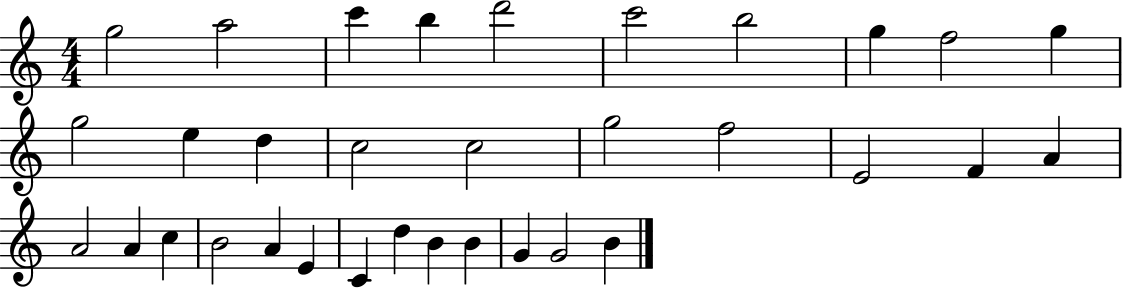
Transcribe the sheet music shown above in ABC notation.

X:1
T:
M:4/4
L:1/8
K:C
g4 a4 | c'2 b2 d'4 | c'4 b4 | g2 f4 g2 |
g4 e2 d2 | c4 c4 | g4 f4 | E4 F2 A2 |
A4 A2 c2 | B4 A2 E2 | C2 d2 B2 B2 | G2 G4 B2 |]